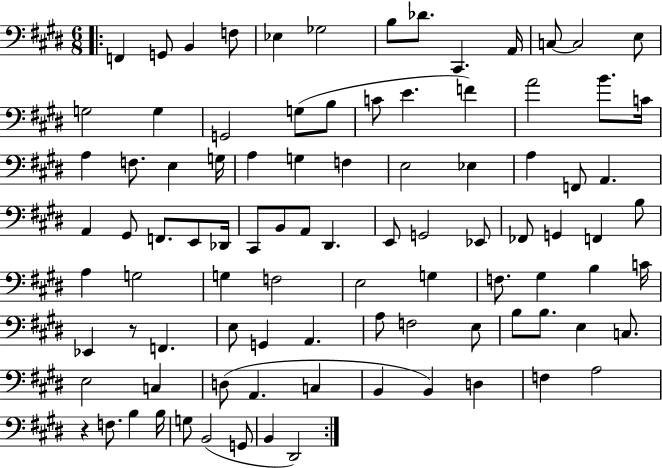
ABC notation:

X:1
T:
M:6/8
L:1/8
K:E clef=bass
|: =F,,2 =G,, B,,2 =F, | _E,2 _G,4 | B, _D3/2 C,,3 A,,/2 | =C,- =C,4 E, |
=G,4 =G,2 | =G,,4 (=G, B, | =C E3 =F2) | A4 B3/2 =C/2 |
A,2 =F,3/2 E,2 =G,/2 | A,2 =G,2 =F,2 | E,4 _E,2 | A,2 =F,, A,,3 |
A,,2 G,, =F,,3/2 E,, _D,,/2 | C,, B,, A,, D,,3 | E,, =G,,4 _E,, | _F,, =G,,2 =F,,2 B, |
A,2 =G,4 | =G,2 =F,4 | E,4 =G,2 | =F,3/2 G,2 B,2 =C/2 |
_E,,2 z =F,,3 | E, =G,,2 A,,3 | A, =F,4 E, | B, B,3/2 E,2 =C,3/2 |
E,4 =C,2 | (=D, A,,3 =C,2 | B,,2 B,,2) =D,2 | =F,2 A,4 |
z2 =F,3/2 B,2 B,/2 | =G, (B,,4 =G,, | B,,2 D,,4) :|